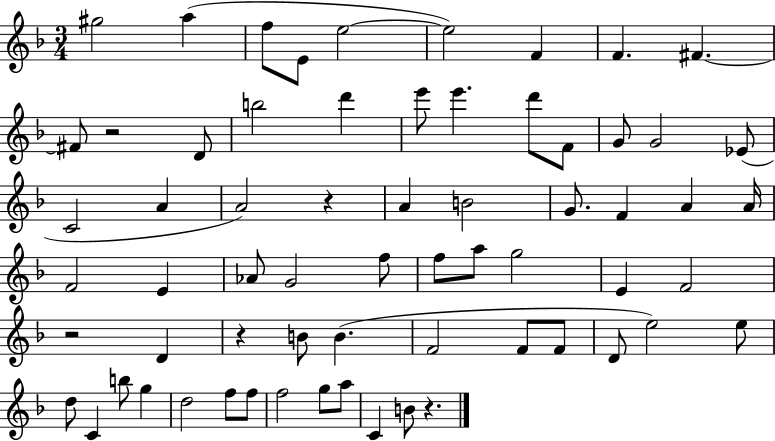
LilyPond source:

{
  \clef treble
  \numericTimeSignature
  \time 3/4
  \key f \major
  gis''2 a''4( | f''8 e'8 e''2~ | e''2) f'4 | f'4. fis'4.~ | \break fis'8 r2 d'8 | b''2 d'''4 | e'''8 e'''4. d'''8 f'8 | g'8 g'2 ees'8( | \break c'2 a'4 | a'2) r4 | a'4 b'2 | g'8. f'4 a'4 a'16 | \break f'2 e'4 | aes'8 g'2 f''8 | f''8 a''8 g''2 | e'4 f'2 | \break r2 d'4 | r4 b'8 b'4.( | f'2 f'8 f'8 | d'8 e''2) e''8 | \break d''8 c'4 b''8 g''4 | d''2 f''8 f''8 | f''2 g''8 a''8 | c'4 b'8 r4. | \break \bar "|."
}